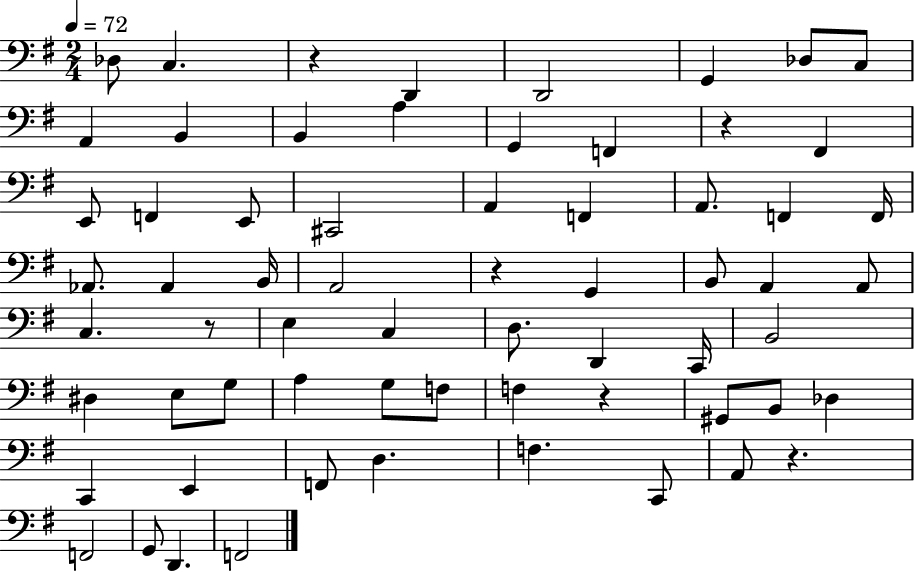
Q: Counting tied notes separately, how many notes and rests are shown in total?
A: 65